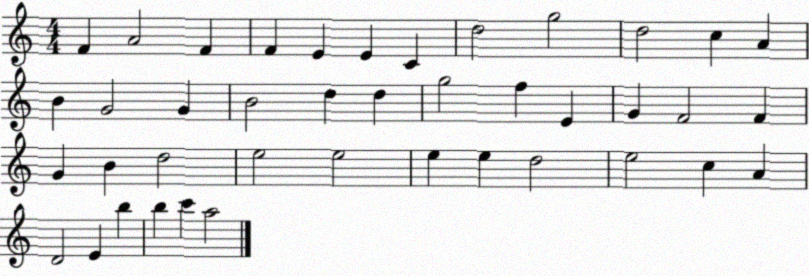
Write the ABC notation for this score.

X:1
T:
M:4/4
L:1/8
K:C
F2 A4 F2 | F2 E2 E2 C2 | d4 g4 | d4 c2 A2 |
B2 G4 G2 | B4 d2 d2 | g4 f2 E2 | G2 F4 F2 |
G2 B2 d4 | e4 e4 | e2 e2 d4 | e4 c2 A2 |
D4 E2 b2 | b2 c'2 a4 |]